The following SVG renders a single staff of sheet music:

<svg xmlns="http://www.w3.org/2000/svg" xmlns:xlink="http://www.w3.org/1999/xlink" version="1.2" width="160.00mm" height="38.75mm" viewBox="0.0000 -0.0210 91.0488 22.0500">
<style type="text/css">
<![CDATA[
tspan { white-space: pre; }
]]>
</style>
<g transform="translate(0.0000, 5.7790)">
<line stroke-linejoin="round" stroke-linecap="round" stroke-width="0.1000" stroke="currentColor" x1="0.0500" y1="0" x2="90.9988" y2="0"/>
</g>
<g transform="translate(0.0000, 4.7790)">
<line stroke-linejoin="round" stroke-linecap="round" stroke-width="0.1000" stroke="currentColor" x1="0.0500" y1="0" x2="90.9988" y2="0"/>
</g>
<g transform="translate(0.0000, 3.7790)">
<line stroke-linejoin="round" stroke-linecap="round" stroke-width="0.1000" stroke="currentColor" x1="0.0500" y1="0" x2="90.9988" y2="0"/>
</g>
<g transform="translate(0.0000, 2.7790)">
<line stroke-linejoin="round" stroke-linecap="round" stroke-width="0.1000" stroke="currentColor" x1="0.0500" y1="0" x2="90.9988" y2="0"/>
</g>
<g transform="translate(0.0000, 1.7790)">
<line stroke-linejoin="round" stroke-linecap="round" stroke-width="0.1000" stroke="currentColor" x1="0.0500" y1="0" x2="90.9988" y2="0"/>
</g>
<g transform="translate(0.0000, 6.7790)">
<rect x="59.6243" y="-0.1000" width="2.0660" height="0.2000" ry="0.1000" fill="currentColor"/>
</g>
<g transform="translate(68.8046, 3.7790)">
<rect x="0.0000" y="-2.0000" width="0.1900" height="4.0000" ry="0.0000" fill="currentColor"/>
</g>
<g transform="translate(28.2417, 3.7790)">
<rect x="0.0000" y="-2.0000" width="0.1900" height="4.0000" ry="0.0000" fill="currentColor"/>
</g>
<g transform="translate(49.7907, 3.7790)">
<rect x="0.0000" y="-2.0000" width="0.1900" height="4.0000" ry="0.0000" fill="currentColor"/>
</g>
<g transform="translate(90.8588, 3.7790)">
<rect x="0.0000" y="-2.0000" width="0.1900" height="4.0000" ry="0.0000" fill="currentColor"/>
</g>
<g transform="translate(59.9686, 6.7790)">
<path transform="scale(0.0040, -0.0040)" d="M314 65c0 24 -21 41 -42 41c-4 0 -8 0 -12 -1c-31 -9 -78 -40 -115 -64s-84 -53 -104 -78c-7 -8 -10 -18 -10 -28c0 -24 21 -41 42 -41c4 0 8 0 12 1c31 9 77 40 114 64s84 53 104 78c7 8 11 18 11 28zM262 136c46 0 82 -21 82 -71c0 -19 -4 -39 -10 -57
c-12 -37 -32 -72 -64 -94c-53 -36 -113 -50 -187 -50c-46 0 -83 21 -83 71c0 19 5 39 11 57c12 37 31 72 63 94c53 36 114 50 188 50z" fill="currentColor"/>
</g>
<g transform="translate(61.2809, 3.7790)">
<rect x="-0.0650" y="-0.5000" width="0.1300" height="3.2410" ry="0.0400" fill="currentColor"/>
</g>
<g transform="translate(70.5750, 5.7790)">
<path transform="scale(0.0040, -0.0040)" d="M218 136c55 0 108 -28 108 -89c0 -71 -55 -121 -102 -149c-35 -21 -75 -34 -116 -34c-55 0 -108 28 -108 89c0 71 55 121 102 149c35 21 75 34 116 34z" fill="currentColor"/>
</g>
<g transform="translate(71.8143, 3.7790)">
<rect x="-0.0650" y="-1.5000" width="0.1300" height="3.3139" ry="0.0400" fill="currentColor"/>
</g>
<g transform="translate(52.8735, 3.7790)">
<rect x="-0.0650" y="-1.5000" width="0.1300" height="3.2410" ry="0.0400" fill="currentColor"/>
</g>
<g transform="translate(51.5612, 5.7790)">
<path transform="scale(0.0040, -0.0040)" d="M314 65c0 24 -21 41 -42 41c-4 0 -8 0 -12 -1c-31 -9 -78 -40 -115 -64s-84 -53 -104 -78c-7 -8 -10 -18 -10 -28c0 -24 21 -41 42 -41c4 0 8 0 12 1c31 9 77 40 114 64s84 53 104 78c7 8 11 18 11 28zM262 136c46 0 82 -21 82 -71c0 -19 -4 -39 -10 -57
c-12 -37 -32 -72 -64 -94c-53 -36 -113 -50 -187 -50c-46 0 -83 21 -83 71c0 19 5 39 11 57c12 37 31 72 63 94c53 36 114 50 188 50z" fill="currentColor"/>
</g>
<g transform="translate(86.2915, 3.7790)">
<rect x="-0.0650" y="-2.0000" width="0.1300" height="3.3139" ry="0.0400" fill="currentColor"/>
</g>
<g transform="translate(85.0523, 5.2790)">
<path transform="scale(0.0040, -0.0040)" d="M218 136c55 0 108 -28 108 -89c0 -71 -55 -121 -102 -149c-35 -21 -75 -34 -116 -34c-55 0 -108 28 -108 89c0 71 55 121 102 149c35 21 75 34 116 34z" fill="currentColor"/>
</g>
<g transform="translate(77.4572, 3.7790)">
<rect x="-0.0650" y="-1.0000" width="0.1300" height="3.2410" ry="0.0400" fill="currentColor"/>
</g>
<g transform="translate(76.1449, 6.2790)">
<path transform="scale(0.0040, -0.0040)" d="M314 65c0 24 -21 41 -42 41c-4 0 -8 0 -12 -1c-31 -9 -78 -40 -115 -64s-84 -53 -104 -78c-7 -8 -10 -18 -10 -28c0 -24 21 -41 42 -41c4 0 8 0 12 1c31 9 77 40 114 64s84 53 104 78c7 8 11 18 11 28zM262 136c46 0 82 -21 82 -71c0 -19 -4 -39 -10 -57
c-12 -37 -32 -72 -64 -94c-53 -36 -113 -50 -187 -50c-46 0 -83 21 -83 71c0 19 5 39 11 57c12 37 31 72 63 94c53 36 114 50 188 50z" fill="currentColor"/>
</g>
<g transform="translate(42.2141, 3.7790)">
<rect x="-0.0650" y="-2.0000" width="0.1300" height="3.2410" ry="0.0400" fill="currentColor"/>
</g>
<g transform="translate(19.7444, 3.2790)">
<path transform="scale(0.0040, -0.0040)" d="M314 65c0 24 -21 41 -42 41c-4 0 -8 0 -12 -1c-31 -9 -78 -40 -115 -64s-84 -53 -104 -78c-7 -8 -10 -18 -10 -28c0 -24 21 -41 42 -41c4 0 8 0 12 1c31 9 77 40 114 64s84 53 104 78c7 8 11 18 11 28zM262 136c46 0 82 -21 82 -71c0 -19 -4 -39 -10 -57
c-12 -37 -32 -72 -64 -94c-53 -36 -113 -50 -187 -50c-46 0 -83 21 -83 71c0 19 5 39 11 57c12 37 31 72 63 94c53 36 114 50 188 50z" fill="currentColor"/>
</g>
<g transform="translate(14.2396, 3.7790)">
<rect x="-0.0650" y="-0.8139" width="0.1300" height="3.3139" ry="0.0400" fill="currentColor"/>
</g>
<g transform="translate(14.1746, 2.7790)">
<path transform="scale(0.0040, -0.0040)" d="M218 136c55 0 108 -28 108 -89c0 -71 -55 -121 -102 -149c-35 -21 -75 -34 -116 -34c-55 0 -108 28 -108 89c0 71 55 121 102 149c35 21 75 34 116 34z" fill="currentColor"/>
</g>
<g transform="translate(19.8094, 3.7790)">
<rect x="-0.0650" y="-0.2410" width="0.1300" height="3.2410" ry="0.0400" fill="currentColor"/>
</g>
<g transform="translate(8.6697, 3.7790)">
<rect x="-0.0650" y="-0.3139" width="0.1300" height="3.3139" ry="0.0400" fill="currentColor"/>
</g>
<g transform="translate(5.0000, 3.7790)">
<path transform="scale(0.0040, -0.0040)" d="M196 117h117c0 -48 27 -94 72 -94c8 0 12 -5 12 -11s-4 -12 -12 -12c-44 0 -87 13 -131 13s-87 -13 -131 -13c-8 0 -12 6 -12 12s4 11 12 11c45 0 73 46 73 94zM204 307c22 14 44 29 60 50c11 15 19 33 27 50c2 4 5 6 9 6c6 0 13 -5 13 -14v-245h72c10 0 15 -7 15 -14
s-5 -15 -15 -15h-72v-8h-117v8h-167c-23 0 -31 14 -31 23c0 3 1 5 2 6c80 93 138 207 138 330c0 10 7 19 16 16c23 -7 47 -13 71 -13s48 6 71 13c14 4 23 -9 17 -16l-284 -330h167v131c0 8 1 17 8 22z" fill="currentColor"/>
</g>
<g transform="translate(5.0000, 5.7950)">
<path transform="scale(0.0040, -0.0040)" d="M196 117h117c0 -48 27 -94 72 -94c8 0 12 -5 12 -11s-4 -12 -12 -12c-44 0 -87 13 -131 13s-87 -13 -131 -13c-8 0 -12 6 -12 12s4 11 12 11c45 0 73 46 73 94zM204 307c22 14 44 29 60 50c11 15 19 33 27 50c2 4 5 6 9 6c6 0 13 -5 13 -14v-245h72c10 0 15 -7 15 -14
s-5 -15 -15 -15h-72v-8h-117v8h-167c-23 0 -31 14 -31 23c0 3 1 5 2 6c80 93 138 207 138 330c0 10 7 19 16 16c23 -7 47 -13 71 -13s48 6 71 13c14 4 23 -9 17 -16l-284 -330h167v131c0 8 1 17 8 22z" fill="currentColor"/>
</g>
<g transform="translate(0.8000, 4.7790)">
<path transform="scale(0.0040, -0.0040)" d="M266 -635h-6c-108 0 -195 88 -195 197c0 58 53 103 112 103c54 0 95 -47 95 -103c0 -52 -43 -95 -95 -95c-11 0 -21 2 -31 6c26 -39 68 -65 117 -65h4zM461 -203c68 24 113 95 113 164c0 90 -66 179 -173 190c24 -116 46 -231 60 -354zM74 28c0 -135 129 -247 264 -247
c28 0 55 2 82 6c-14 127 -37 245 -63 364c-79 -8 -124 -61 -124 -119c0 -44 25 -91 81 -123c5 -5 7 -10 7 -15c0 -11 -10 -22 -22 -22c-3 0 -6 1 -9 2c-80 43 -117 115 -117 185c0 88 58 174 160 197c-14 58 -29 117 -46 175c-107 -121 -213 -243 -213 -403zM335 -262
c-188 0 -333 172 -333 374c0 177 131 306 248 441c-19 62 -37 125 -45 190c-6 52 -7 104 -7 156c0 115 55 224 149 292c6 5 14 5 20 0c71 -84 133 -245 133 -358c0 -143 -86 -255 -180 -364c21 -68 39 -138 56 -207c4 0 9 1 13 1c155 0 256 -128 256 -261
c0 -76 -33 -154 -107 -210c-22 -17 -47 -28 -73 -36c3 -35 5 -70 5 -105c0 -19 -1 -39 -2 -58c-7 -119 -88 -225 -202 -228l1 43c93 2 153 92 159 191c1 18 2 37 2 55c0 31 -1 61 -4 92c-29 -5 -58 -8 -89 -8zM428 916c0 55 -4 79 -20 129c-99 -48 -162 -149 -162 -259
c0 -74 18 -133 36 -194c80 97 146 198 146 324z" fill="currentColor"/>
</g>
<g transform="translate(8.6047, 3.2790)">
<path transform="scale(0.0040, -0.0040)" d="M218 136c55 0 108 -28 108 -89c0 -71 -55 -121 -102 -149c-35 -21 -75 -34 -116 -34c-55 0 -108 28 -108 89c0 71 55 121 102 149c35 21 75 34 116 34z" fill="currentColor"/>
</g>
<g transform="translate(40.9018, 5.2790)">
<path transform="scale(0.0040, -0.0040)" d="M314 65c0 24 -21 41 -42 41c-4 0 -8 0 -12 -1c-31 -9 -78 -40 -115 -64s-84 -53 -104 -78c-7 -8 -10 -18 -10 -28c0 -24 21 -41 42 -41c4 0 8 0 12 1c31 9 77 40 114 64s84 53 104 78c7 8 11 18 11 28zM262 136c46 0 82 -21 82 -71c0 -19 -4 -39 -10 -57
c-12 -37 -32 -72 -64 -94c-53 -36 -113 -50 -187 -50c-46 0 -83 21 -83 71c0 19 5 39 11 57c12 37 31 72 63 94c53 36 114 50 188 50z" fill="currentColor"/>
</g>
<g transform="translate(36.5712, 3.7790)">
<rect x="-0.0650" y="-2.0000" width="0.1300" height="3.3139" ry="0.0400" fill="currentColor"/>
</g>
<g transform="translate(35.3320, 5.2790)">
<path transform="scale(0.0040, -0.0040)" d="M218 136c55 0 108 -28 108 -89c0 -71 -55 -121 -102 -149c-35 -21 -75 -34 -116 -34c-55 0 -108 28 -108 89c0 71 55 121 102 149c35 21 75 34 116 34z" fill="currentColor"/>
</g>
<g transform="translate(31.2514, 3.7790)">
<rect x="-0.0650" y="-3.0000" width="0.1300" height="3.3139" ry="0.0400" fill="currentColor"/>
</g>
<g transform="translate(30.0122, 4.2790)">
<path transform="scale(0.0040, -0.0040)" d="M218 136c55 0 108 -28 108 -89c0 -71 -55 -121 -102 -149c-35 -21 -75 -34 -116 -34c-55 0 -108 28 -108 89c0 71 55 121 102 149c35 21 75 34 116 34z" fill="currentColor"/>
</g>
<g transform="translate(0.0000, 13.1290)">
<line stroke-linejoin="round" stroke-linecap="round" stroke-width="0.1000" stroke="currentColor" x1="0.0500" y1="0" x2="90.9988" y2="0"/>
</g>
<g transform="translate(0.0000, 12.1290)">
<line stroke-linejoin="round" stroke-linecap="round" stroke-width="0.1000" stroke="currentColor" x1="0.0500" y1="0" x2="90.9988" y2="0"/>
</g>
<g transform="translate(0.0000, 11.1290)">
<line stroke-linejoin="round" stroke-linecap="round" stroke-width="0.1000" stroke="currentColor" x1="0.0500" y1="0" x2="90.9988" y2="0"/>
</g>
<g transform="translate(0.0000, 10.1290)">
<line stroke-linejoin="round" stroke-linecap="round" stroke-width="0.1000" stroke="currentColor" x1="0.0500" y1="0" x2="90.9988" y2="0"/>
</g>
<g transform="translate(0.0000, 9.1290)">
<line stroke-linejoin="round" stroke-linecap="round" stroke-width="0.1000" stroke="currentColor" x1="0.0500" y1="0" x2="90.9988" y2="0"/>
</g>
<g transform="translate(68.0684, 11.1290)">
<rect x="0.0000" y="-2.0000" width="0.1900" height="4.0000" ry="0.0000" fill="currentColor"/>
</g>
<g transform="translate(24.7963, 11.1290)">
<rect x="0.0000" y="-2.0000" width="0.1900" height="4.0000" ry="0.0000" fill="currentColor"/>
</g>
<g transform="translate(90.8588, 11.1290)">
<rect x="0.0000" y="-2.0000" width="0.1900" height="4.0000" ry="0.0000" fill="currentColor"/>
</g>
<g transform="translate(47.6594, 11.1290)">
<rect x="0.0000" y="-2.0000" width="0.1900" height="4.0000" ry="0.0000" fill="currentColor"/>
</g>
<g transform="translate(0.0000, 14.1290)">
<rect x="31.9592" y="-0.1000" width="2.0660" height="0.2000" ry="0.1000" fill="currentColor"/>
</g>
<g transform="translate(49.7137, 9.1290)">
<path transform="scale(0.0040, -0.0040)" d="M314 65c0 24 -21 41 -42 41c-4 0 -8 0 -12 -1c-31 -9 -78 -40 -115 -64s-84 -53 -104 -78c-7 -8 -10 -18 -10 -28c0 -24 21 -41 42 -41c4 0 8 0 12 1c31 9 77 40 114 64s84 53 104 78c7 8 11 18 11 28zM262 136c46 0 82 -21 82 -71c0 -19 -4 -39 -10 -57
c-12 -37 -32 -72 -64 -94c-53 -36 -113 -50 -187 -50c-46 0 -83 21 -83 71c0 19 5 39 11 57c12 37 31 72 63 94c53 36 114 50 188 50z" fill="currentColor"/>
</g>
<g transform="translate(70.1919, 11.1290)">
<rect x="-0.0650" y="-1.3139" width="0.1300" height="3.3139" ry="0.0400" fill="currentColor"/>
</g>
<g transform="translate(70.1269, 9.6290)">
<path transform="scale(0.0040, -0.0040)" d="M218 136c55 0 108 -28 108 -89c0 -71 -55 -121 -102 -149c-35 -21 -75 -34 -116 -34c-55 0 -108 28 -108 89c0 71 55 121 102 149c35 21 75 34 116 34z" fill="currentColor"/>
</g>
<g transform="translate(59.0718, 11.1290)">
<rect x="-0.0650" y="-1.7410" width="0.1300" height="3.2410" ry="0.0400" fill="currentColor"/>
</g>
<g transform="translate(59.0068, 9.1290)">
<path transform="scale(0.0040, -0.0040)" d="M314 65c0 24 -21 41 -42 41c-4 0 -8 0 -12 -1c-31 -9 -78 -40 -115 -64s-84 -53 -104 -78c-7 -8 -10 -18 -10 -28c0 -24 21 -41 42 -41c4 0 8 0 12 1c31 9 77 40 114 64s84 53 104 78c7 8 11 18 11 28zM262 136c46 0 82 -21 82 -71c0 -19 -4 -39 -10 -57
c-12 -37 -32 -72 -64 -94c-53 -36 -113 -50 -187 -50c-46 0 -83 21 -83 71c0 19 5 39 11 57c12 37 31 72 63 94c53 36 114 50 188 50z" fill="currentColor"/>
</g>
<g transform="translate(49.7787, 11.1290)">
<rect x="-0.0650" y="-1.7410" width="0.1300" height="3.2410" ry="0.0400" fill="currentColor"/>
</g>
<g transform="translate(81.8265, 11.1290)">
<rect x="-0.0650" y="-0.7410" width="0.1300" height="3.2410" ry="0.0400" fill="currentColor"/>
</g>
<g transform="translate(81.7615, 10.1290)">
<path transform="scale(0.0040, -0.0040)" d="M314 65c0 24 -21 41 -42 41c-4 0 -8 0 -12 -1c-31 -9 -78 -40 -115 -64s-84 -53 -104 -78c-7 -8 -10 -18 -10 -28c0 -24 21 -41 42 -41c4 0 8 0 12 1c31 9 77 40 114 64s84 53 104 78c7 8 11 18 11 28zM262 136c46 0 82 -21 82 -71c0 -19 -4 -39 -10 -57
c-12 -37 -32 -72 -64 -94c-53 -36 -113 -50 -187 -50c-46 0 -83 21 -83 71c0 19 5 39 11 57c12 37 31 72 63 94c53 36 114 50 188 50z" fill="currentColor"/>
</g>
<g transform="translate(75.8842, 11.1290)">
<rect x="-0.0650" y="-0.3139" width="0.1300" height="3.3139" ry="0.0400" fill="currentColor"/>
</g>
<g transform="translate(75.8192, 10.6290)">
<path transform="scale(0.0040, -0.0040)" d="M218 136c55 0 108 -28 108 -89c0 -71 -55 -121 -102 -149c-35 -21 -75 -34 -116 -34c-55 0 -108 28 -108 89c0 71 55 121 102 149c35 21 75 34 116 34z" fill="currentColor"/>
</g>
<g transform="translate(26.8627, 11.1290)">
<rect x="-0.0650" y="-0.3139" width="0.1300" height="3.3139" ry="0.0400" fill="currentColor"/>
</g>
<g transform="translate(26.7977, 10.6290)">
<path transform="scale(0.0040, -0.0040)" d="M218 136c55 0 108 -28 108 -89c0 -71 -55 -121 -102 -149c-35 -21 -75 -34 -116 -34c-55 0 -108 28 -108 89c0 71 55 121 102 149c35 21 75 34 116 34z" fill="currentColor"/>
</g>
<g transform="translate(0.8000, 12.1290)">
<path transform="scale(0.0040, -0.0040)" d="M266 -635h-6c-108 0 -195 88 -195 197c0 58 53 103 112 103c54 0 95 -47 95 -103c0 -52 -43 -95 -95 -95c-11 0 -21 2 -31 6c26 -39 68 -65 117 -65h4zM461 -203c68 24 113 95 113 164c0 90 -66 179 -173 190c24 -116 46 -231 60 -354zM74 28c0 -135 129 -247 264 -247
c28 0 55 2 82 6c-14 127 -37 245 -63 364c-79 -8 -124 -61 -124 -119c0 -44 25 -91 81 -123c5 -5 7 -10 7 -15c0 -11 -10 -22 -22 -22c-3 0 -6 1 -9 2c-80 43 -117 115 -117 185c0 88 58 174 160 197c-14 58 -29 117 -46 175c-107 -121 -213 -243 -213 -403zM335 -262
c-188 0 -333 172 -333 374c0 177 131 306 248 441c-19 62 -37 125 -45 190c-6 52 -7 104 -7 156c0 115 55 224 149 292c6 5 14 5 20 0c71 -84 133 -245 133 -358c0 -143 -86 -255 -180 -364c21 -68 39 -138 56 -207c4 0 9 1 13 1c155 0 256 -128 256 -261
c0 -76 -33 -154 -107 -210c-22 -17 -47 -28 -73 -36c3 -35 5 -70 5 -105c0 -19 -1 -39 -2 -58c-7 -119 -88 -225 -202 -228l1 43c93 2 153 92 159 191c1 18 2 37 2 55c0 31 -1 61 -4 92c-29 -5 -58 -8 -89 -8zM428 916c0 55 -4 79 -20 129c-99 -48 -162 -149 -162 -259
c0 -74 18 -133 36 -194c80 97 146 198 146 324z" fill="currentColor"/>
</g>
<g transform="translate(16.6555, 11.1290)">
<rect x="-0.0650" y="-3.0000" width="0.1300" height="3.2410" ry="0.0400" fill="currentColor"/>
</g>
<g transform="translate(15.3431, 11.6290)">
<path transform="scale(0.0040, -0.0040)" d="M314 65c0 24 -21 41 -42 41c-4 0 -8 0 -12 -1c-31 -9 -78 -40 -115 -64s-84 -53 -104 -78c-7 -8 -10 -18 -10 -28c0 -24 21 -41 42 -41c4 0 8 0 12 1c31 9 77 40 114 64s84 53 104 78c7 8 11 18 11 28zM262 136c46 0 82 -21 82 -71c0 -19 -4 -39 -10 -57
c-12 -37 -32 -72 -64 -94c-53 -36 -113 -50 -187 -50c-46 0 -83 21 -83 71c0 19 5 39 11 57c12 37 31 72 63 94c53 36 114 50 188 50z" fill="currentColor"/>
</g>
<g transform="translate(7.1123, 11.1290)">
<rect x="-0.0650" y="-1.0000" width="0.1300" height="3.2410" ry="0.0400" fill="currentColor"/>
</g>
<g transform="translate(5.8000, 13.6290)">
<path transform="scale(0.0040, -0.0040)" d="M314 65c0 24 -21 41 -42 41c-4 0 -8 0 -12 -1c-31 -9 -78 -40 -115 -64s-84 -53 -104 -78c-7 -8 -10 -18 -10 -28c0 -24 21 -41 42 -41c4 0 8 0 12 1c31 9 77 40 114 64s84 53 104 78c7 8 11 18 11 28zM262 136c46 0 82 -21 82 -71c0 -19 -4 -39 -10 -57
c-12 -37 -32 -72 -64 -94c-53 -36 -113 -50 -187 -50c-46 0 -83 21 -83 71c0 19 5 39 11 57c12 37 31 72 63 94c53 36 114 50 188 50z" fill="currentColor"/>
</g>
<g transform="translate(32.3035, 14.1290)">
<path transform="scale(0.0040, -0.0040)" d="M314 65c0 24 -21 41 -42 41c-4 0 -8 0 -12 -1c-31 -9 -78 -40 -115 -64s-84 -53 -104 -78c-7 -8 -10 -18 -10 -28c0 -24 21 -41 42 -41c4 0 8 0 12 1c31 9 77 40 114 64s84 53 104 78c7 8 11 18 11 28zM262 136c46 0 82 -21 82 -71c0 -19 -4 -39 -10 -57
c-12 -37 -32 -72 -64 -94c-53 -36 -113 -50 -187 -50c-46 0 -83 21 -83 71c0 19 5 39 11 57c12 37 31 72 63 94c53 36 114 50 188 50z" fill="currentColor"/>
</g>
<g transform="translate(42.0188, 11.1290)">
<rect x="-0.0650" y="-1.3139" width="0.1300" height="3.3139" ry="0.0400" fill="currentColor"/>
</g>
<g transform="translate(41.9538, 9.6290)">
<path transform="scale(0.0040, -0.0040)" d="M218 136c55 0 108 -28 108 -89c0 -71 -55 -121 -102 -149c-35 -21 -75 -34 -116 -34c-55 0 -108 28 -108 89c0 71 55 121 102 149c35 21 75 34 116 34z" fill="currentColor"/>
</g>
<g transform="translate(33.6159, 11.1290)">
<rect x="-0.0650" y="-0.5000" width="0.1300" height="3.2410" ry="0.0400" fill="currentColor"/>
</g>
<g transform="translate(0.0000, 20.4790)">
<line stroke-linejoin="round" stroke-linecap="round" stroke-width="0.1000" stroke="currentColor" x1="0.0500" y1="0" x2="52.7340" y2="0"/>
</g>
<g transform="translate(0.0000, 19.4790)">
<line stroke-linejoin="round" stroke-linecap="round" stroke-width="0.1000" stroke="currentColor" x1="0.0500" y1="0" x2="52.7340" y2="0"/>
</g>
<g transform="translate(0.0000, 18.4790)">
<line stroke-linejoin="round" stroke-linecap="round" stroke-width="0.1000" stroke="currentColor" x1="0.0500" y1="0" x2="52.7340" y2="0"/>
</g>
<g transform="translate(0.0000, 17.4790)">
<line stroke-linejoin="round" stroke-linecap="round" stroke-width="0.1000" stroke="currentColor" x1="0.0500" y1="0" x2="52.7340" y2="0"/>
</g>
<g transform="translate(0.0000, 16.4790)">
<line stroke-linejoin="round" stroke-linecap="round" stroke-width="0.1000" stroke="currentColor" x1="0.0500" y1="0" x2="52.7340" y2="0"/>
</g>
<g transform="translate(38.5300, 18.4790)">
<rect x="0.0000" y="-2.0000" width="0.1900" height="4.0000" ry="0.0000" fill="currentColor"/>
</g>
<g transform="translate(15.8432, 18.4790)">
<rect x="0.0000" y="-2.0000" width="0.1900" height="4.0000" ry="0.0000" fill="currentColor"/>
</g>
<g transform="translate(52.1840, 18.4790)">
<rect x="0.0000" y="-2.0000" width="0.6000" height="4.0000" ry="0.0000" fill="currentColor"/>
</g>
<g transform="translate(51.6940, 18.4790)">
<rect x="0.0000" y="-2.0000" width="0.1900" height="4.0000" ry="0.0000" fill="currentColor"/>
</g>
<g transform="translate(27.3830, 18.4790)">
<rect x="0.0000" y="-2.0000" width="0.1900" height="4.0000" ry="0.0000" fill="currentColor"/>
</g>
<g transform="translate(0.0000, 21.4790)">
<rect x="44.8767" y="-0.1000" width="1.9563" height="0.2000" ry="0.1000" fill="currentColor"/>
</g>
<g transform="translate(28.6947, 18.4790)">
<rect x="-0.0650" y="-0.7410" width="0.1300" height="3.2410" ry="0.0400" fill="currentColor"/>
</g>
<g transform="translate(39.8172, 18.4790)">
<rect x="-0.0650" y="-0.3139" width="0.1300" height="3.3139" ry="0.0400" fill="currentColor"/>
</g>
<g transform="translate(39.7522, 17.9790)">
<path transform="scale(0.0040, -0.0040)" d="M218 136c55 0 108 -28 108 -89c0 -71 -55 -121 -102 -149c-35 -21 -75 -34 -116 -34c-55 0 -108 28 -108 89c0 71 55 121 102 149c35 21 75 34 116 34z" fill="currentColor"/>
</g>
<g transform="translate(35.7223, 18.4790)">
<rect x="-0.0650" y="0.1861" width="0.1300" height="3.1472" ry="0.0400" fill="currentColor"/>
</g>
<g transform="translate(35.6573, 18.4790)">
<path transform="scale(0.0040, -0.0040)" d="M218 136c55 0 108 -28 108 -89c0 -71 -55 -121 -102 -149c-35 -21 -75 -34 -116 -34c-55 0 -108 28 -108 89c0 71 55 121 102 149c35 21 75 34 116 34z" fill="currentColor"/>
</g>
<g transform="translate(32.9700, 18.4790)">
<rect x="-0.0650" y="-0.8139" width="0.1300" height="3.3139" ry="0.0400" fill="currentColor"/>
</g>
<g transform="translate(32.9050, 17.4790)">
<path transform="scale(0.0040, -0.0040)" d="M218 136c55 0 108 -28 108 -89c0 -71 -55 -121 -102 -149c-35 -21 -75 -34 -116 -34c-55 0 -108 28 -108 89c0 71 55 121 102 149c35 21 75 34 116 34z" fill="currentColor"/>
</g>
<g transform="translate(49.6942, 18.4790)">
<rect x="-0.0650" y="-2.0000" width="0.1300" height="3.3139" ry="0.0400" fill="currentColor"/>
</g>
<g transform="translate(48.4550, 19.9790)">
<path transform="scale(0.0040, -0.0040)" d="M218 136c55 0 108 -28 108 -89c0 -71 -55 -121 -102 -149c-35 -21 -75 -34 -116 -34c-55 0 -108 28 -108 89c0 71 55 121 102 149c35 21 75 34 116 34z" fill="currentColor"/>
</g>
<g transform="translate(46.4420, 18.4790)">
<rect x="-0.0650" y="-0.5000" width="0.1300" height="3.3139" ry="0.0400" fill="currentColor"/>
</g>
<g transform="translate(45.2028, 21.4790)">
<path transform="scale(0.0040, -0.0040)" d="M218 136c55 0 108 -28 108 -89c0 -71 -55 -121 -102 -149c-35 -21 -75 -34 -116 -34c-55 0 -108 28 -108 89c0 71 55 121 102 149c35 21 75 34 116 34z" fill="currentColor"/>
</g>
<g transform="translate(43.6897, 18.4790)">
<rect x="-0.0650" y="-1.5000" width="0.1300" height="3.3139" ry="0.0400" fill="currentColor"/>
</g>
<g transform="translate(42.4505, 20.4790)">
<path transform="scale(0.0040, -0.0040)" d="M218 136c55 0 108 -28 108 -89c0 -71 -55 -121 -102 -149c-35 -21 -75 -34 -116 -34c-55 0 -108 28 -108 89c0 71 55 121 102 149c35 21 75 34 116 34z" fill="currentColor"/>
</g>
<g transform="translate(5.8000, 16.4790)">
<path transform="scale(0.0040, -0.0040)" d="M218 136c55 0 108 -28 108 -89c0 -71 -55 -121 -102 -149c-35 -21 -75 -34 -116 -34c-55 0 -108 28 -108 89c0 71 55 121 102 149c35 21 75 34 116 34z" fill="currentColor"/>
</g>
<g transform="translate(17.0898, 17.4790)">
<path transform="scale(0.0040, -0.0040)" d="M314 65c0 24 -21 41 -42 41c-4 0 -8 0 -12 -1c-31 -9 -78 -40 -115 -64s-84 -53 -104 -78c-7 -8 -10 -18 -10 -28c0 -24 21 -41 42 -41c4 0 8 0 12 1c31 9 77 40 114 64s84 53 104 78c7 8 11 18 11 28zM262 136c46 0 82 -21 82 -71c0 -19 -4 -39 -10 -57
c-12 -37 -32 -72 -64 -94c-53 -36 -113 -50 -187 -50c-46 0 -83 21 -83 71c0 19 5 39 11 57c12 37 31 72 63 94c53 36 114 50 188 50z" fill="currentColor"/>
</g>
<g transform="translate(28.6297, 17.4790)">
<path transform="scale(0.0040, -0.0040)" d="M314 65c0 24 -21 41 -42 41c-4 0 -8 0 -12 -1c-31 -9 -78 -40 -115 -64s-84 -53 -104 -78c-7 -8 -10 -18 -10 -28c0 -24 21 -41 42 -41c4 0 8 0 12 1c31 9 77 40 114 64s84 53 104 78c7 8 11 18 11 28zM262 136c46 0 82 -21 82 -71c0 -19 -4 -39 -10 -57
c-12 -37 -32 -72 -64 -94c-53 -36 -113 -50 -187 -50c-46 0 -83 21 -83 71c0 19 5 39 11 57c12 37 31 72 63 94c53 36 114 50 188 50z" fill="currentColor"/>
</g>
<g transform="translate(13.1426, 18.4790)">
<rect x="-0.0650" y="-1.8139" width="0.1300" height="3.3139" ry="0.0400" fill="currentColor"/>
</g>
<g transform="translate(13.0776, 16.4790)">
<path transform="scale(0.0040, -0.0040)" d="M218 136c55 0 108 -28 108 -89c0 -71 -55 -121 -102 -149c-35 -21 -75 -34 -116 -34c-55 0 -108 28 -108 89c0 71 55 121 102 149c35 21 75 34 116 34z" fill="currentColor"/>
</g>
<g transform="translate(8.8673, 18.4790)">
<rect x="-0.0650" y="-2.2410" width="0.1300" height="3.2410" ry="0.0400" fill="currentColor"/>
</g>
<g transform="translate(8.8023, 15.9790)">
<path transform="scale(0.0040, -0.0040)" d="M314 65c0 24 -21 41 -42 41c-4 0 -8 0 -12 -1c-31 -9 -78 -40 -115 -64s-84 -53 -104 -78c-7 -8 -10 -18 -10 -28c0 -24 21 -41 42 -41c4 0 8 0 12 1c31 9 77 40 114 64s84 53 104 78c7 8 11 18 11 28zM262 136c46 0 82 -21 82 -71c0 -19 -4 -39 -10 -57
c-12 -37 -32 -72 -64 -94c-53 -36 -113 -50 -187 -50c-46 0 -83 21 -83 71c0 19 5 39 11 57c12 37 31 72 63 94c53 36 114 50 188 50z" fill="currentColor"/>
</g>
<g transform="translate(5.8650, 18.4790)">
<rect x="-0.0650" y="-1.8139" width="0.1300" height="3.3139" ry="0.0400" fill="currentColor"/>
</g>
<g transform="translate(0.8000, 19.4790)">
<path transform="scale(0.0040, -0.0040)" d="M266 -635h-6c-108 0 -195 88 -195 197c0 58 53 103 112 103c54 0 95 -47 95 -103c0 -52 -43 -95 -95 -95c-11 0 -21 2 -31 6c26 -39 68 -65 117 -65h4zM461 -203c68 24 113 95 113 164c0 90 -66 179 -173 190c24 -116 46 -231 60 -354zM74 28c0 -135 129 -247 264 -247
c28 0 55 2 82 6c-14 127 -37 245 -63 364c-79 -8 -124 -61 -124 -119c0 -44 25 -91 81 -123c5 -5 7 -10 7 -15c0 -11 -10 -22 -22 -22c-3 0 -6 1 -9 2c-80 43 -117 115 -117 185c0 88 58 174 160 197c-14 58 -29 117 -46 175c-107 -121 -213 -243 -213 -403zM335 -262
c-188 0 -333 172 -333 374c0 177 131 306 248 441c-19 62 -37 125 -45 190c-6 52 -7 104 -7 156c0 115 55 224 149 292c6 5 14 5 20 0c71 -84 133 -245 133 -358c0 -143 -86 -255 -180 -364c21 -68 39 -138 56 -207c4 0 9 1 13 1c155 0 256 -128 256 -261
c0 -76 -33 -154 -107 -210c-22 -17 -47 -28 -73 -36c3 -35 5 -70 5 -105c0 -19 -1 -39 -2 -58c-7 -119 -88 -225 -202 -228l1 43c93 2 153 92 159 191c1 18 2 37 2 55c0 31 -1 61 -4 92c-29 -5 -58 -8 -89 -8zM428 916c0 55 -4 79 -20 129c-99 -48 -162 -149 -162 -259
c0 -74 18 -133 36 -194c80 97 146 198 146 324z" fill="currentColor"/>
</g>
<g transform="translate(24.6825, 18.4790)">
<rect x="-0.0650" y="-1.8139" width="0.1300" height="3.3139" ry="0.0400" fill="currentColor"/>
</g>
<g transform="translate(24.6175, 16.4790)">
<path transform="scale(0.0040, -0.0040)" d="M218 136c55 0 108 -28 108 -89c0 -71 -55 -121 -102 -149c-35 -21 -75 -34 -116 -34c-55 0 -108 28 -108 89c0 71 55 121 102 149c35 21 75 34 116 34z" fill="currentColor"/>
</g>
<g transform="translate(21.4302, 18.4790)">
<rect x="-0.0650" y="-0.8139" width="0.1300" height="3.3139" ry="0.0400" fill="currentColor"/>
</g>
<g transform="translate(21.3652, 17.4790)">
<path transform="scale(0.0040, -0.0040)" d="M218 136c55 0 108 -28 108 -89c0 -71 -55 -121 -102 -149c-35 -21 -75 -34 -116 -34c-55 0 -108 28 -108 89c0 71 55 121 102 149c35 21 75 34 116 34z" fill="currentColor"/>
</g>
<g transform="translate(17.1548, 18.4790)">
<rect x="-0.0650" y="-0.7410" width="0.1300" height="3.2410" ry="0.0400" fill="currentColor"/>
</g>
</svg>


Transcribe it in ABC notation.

X:1
T:
M:4/4
L:1/8
K:C
c2 d2 c4 | A2 F2 F4 | E4 C4 | E2 D4 F2 |
D4 A4 | c2 C4 e2 | f4 f4 | e2 c2 d4 |
f2 g4 f2 | d4 d2 f2 | d4 d2 B2 | c2 E2 C2 F2 |]